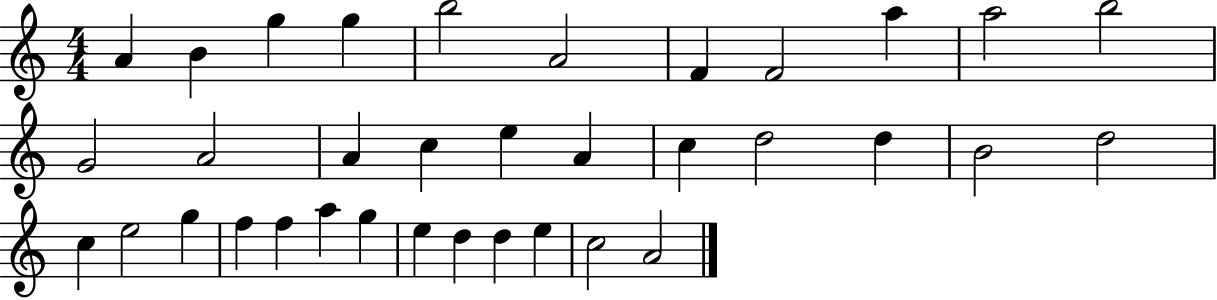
A4/q B4/q G5/q G5/q B5/h A4/h F4/q F4/h A5/q A5/h B5/h G4/h A4/h A4/q C5/q E5/q A4/q C5/q D5/h D5/q B4/h D5/h C5/q E5/h G5/q F5/q F5/q A5/q G5/q E5/q D5/q D5/q E5/q C5/h A4/h